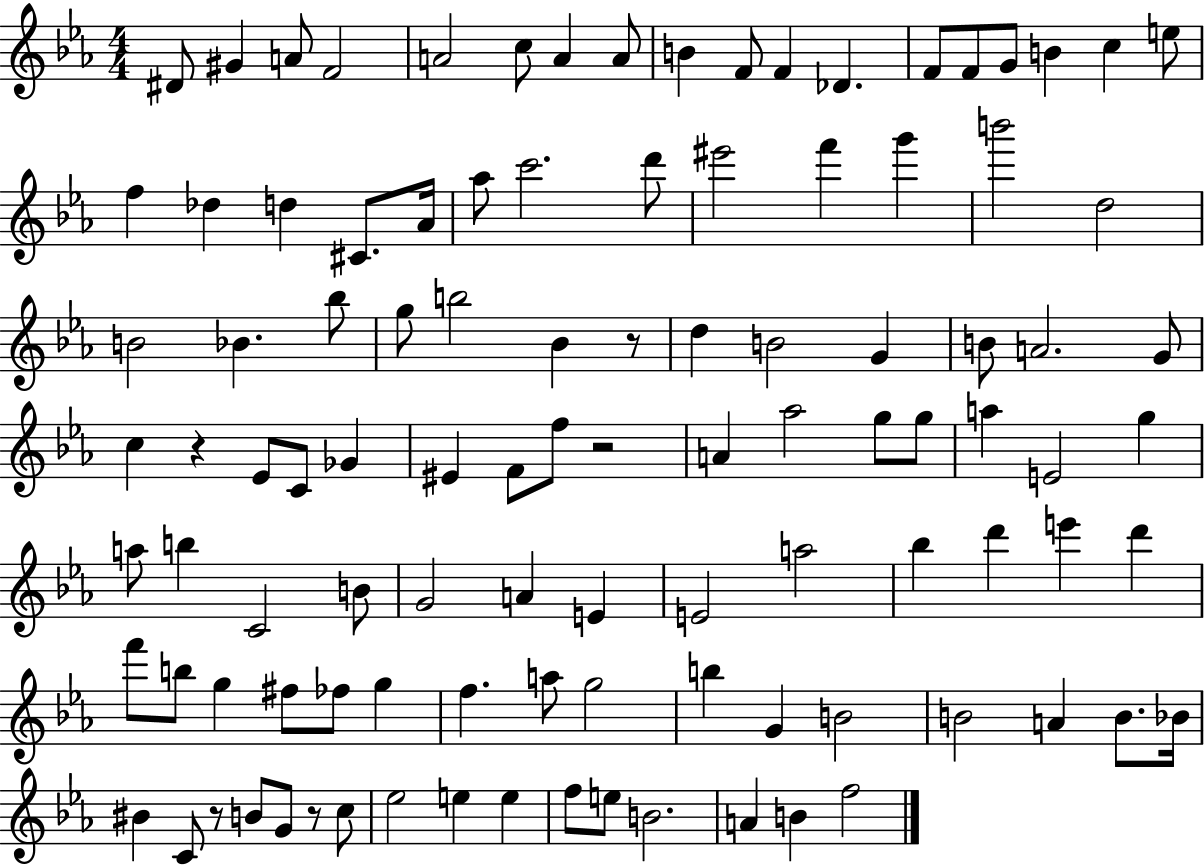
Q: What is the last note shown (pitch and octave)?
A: F5